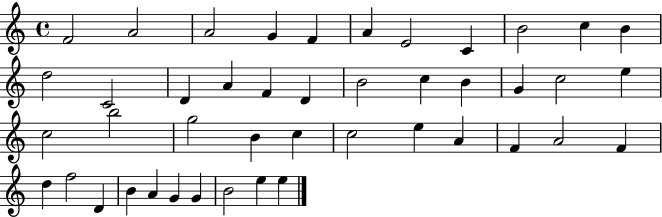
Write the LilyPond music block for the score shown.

{
  \clef treble
  \time 4/4
  \defaultTimeSignature
  \key c \major
  f'2 a'2 | a'2 g'4 f'4 | a'4 e'2 c'4 | b'2 c''4 b'4 | \break d''2 c'2 | d'4 a'4 f'4 d'4 | b'2 c''4 b'4 | g'4 c''2 e''4 | \break c''2 b''2 | g''2 b'4 c''4 | c''2 e''4 a'4 | f'4 a'2 f'4 | \break d''4 f''2 d'4 | b'4 a'4 g'4 g'4 | b'2 e''4 e''4 | \bar "|."
}